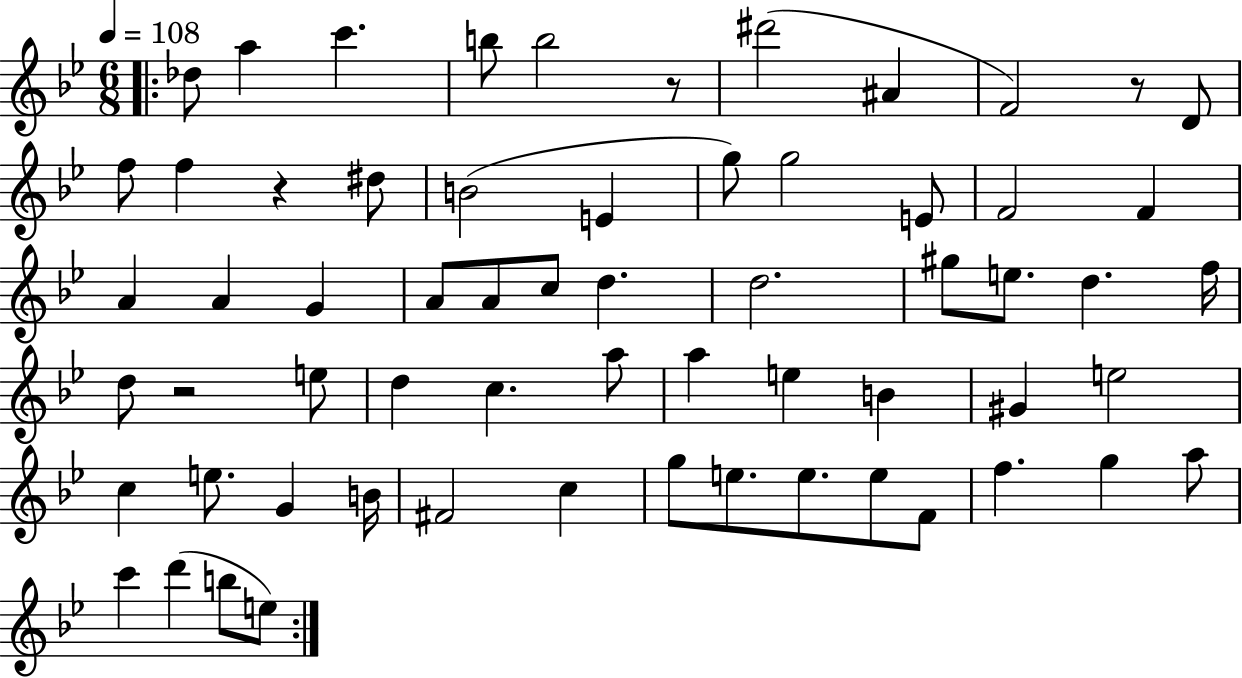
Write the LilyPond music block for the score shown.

{
  \clef treble
  \numericTimeSignature
  \time 6/8
  \key bes \major
  \tempo 4 = 108
  \repeat volta 2 { \bar ".|:" des''8 a''4 c'''4. | b''8 b''2 r8 | dis'''2( ais'4 | f'2) r8 d'8 | \break f''8 f''4 r4 dis''8 | b'2( e'4 | g''8) g''2 e'8 | f'2 f'4 | \break a'4 a'4 g'4 | a'8 a'8 c''8 d''4. | d''2. | gis''8 e''8. d''4. f''16 | \break d''8 r2 e''8 | d''4 c''4. a''8 | a''4 e''4 b'4 | gis'4 e''2 | \break c''4 e''8. g'4 b'16 | fis'2 c''4 | g''8 e''8. e''8. e''8 f'8 | f''4. g''4 a''8 | \break c'''4 d'''4( b''8 e''8) | }
}